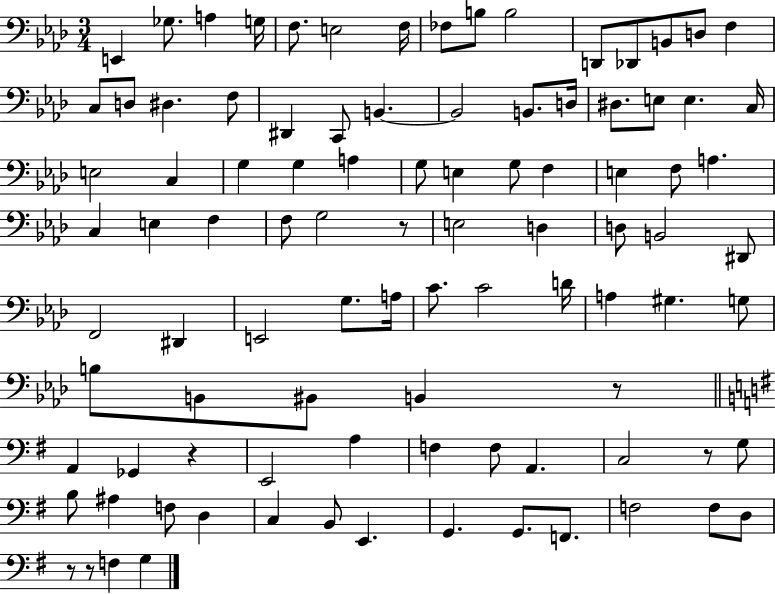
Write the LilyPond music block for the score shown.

{
  \clef bass
  \numericTimeSignature
  \time 3/4
  \key aes \major
  e,4 ges8. a4 g16 | f8. e2 f16 | fes8 b8 b2 | d,8 des,8 b,8 d8 f4 | \break c8 d8 dis4. f8 | dis,4 c,8 b,4.~ | b,2 b,8. d16 | dis8. e8 e4. c16 | \break e2 c4 | g4 g4 a4 | g8 e4 g8 f4 | e4 f8 a4. | \break c4 e4 f4 | f8 g2 r8 | e2 d4 | d8 b,2 dis,8 | \break f,2 dis,4 | e,2 g8. a16 | c'8. c'2 d'16 | a4 gis4. g8 | \break b8 b,8 bis,8 b,4 r8 | \bar "||" \break \key e \minor a,4 ges,4 r4 | e,2 a4 | f4 f8 a,4. | c2 r8 g8 | \break b8 ais4 f8 d4 | c4 b,8 e,4. | g,4. g,8. f,8. | f2 f8 d8 | \break r8 r8 f4 g4 | \bar "|."
}